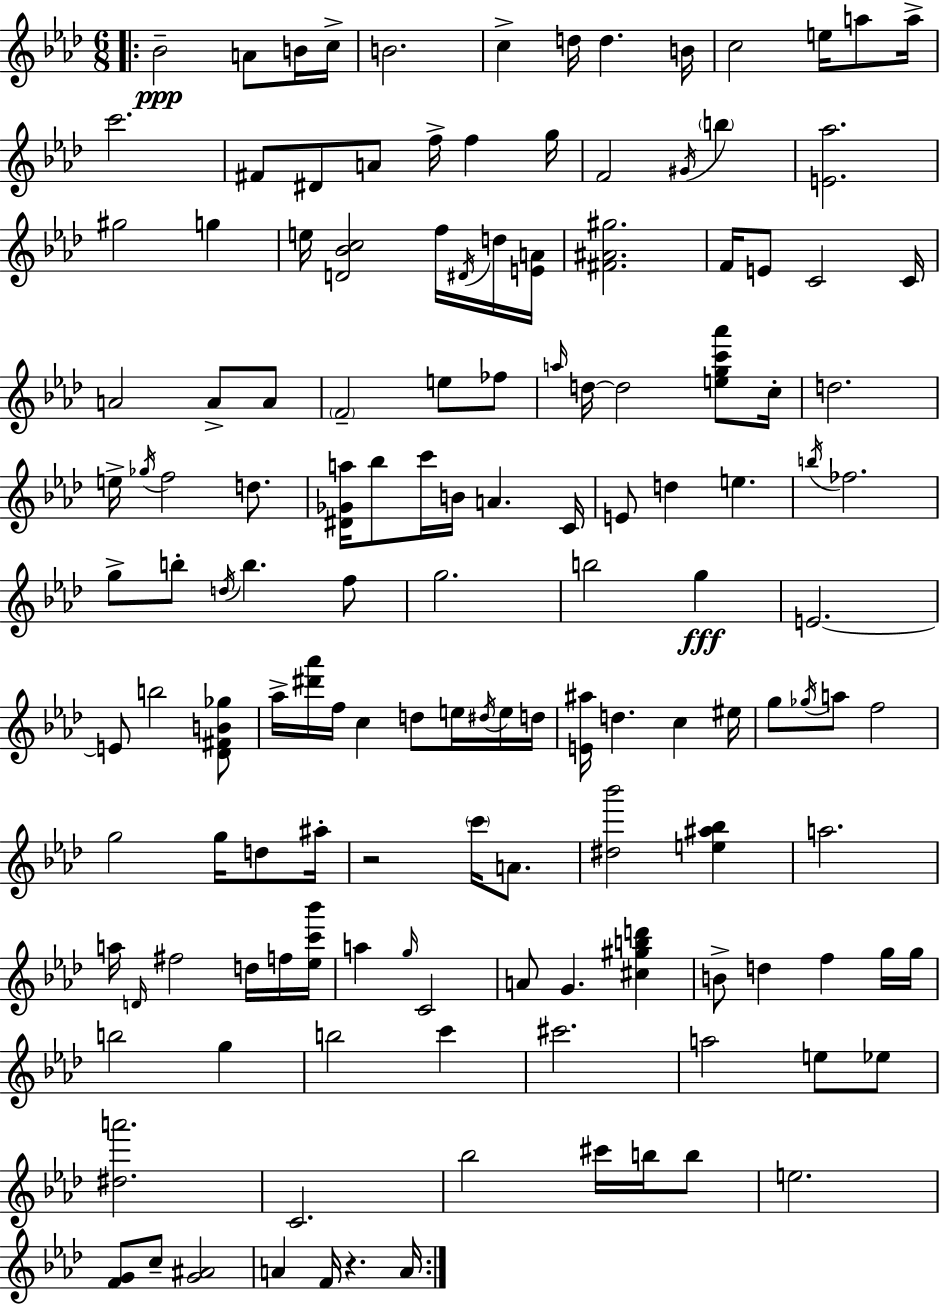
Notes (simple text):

Bb4/h A4/e B4/s C5/s B4/h. C5/q D5/s D5/q. B4/s C5/h E5/s A5/e A5/s C6/h. F#4/e D#4/e A4/e F5/s F5/q G5/s F4/h {G#4/s} B5/q [E4,Ab5]/h. G#5/h G5/q E5/s [D4,Bb4,C5]/h F5/s {D#4/s} D5/s [E4,A4]/s [F#4,A#4,G#5]/h. F4/s E4/e C4/h C4/s A4/h A4/e A4/e F4/h E5/e Fb5/e {A5/s} D5/s D5/h [E5,G5,C6,Ab6]/e C5/s D5/h. E5/s {Gb5/s} F5/h D5/e. [D#4,Gb4,A5]/s Bb5/e C6/s B4/s A4/q. C4/s E4/e D5/q E5/q. {B5/s} Fb5/h. G5/e B5/e {D5/s} B5/q. F5/e G5/h. B5/h G5/q E4/h. E4/e B5/h [Db4,F#4,B4,Gb5]/e Ab5/s [D#6,Ab6]/s F5/s C5/q D5/e E5/s {D#5/s} E5/s D5/s [E4,A#5]/s D5/q. C5/q E#5/s G5/e {Gb5/s} A5/e F5/h G5/h G5/s D5/e A#5/s R/h C6/s A4/e. [D#5,Bb6]/h [E5,A#5,Bb5]/q A5/h. A5/s {D4/s} F#5/h D5/s F5/s [Eb5,C6,Bb6]/s A5/q {G5/s} C4/h A4/e G4/q. [C#5,G#5,B5,D6]/q B4/e D5/q F5/q G5/s G5/s B5/h G5/q B5/h C6/q C#6/h. A5/h E5/e Eb5/e [D#5,A6]/h. C4/h. Bb5/h C#6/s B5/s B5/e E5/h. [F4,G4]/e C5/e [G4,A#4]/h A4/q F4/s R/q. A4/s